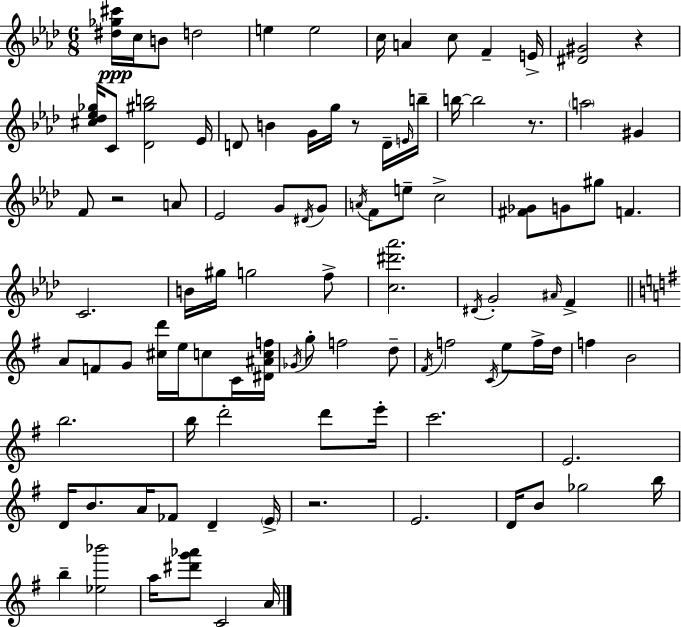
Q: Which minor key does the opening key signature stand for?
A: F minor